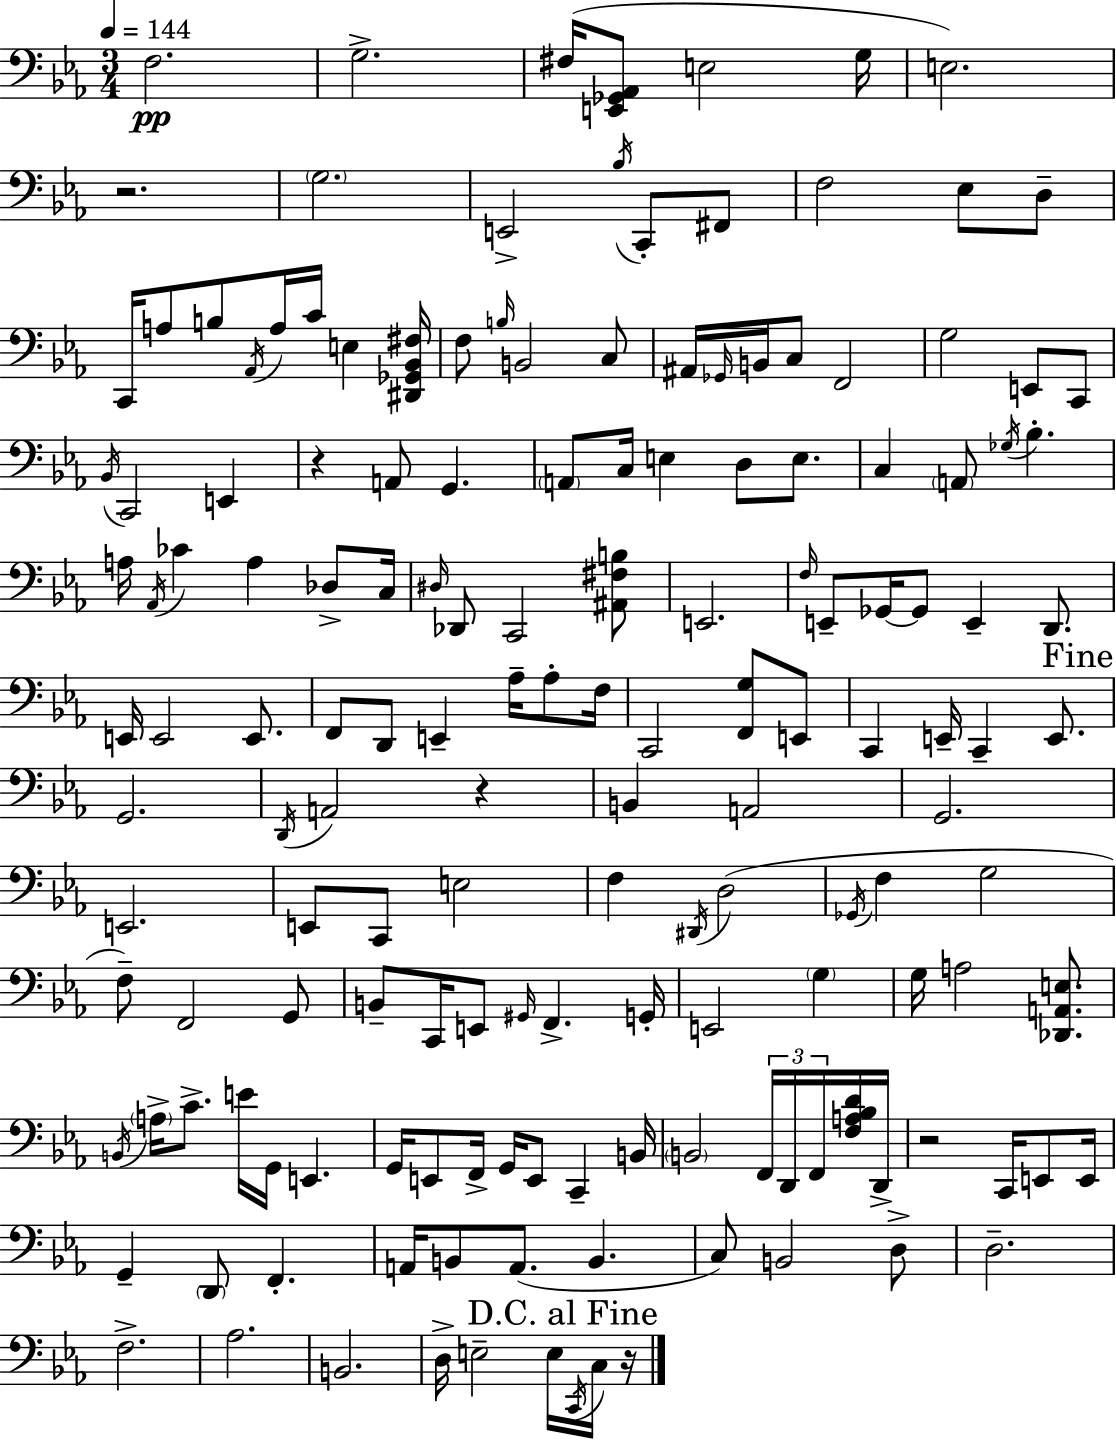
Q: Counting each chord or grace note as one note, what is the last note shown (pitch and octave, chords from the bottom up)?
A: C3